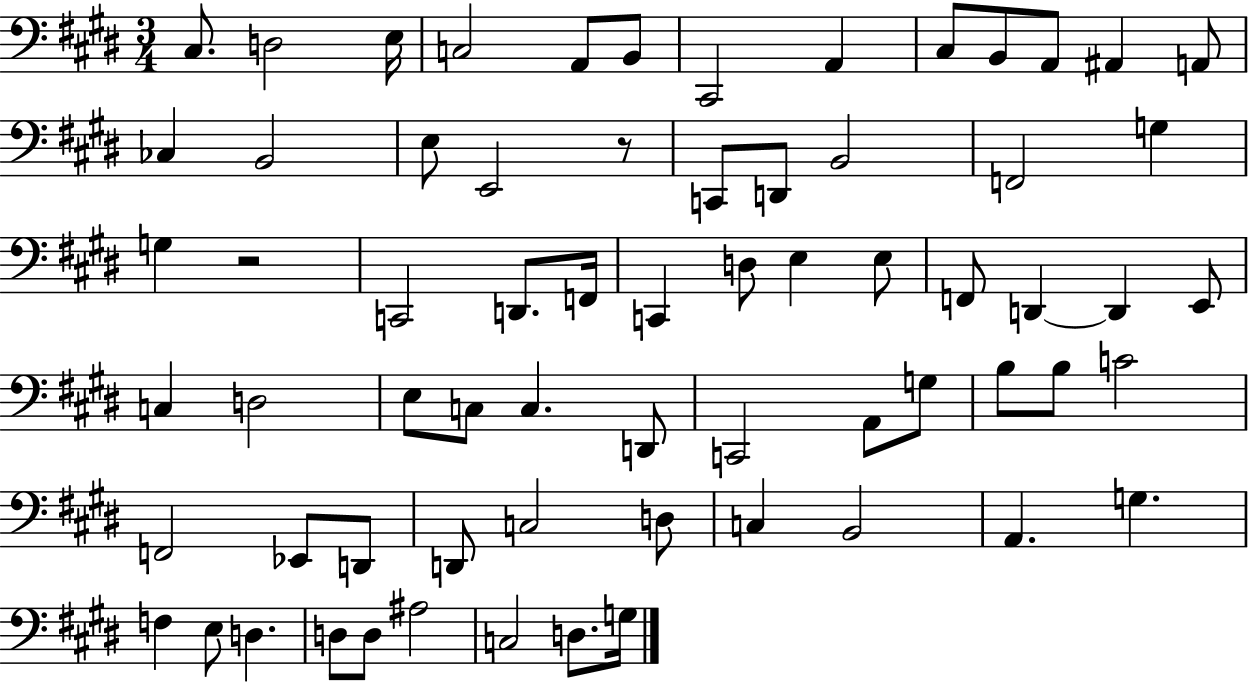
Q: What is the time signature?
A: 3/4